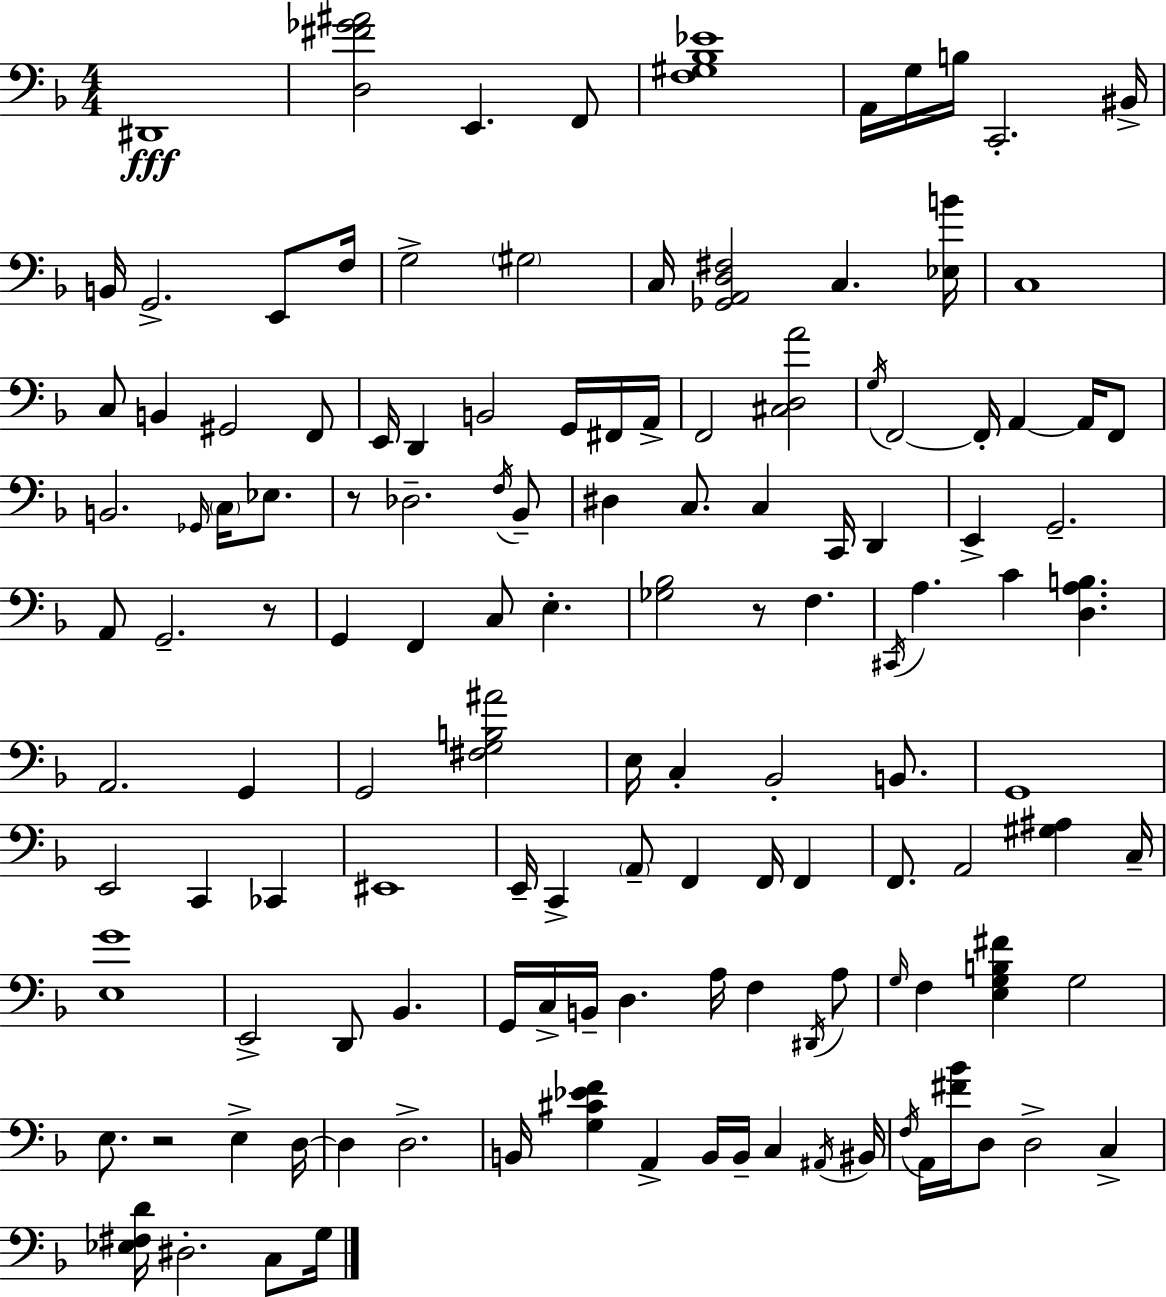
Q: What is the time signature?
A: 4/4